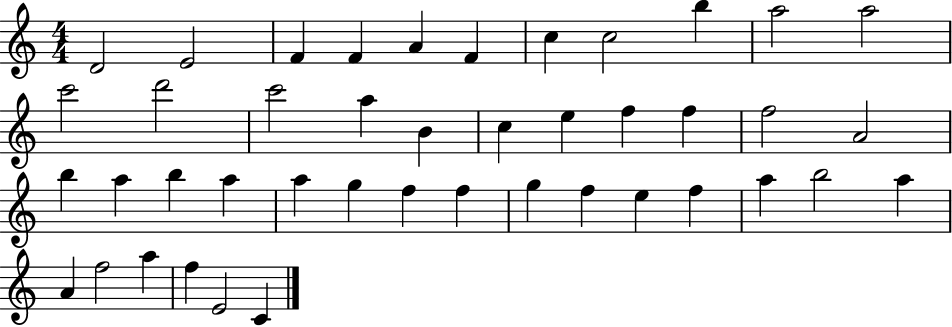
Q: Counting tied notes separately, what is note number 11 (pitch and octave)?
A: A5